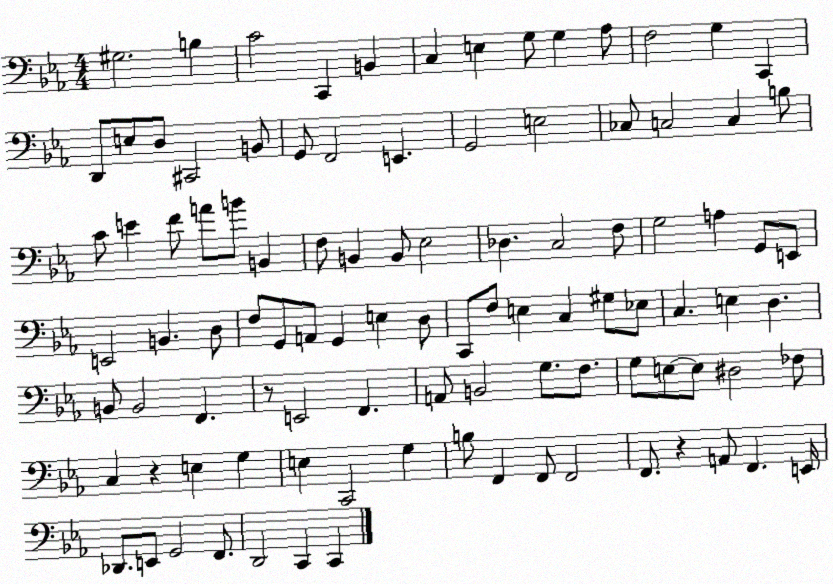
X:1
T:
M:4/4
L:1/8
K:Eb clef=bass
^G,6 =B,2 | C4 C,,2 =B,,2 | C,2 =E,2 G, G,2 A, | F,4 G,2 C,,2 |
D,, =E, D, ^C,,4 =B,, | G,, F,,4 =E,,3 | G,,4 =E,4 | _C, =C,4 =C,2 =B, |
C =E2 F =A =B =B,,2 | F, =B,,2 =B,, E,4 | _D,3 C,4 F, | G,4 =A,2 G,, =E,, |
=E,,4 =B,,3 D, | F, G,, =A,, G,,2 =E,2 D, | C,, F, =E,2 C,2 ^G, _E, | C,3 =E,2 D,3 |
=B,, =B,,4 F,,3 | z =E,,4 F,,3 | =A,, =B,,4 G,3/2 F,3/2 | G, =E,- =E, ^D,4 _F, |
C,2 z2 =E,2 G,2 | =E,2 C,,4 G,2 | =B, F,,2 F,, F,,4 | F,,3/2 z2 =A,, F,,3 =E,,/2 |
_D,,3/2 =E,, G,,4 F,,3/2 | D,,4 C,,2 C,,2 |]